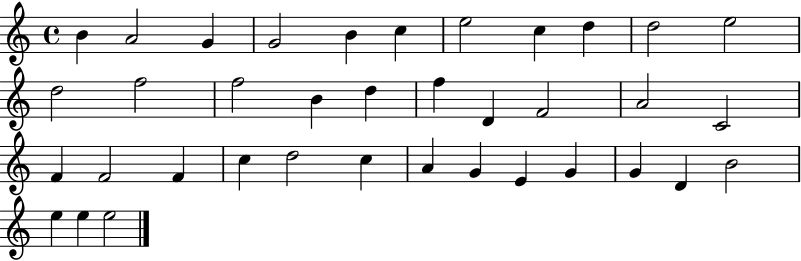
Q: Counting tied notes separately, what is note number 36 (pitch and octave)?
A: E5